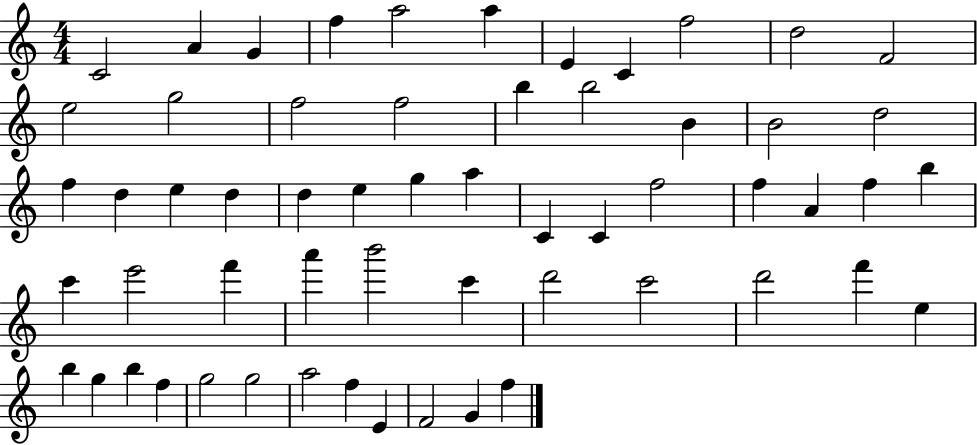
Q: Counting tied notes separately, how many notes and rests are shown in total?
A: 58